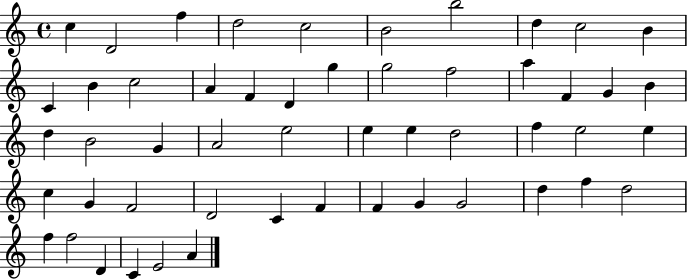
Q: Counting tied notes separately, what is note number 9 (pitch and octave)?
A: C5